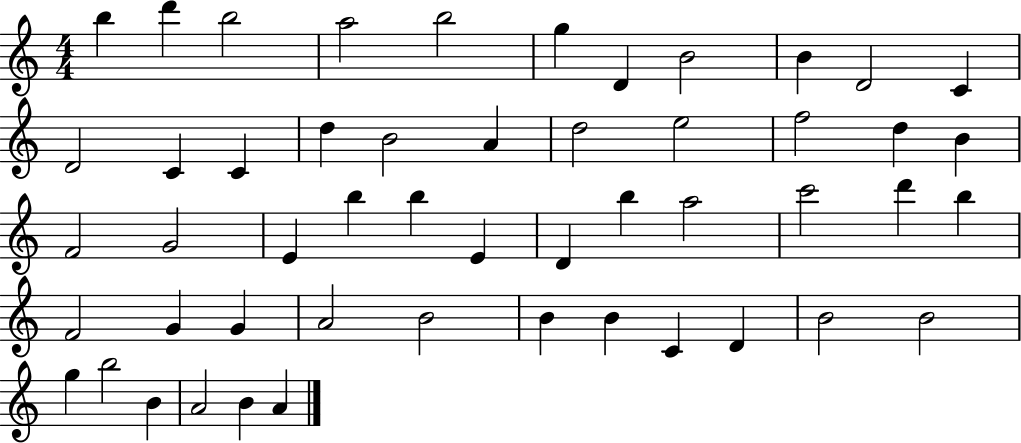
B5/q D6/q B5/h A5/h B5/h G5/q D4/q B4/h B4/q D4/h C4/q D4/h C4/q C4/q D5/q B4/h A4/q D5/h E5/h F5/h D5/q B4/q F4/h G4/h E4/q B5/q B5/q E4/q D4/q B5/q A5/h C6/h D6/q B5/q F4/h G4/q G4/q A4/h B4/h B4/q B4/q C4/q D4/q B4/h B4/h G5/q B5/h B4/q A4/h B4/q A4/q